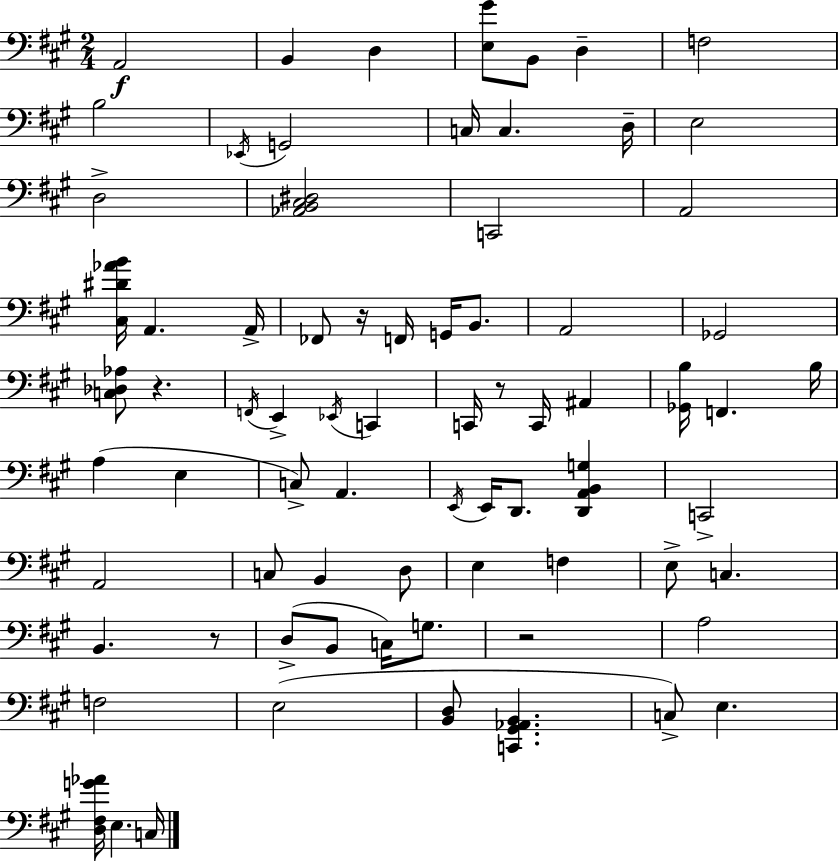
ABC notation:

X:1
T:
M:2/4
L:1/8
K:A clef=bass
!f!A,,4 | B,,2 D,2 | [E,G] B,, !tenuto!D,2 | =F,4 |
B,4 | {/_E,,/2} =G,,4 | =C,/2 =C,3 !tenuto!D,/2 | E,4 |
!accent!D,4 | [_A,,B,,C,^D,]4 | =C,,4 | A,,4 |
[C,^D_AB]/2 =A,,3 !accent!=A,,/2 | _F,, z/2 =F,,/2 =G,,/2 B,,3/2 | A,,4 | _G,,4 |
[=C,_D,_A,] z3 | {/=F,,/2} !accent!E,,2 {/_E,,/2} =C,,2 | =C,,/2 z =C,,/2 ^A,,2 | [_G,,B,]/2 =F,,3 B,/2 |
(A,2 E,2 | !accent!=C,) A,,3 | {/E,,/2} E,,/2 D,,3/2 [D,,A,,B,,=G,]2 | !accent!=C,,4 |
A,,4 | =C, B,,2 D, | E,2 =F,2 | !accent!E, =C,3 |
B,,3 z | (!accent!D, B,, =C,/2) =G,3/2 | z4 | A,4 |
=F,4 | (E,4 | [B,,D,] [=C,,G,,_A,,B,,]3 | !accent!=C,) E,3 |
[D,F,=G_A]/2 E,3 =C,/2 |]